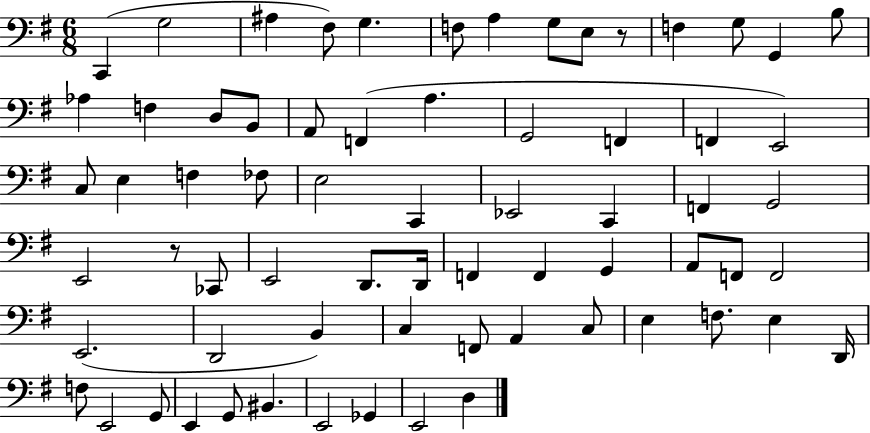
X:1
T:
M:6/8
L:1/8
K:G clef=bass
(C,,2 G,4 | ^A,2 F,) G,3 | =F, A,2 G, E, z | =F,2 G, G,,2 B, |
_A,2 =F,2 D, B,, | A,, (=F,,2 A,3 | G,,4 =F,,2 | =F,,2 E,,4) |
C, E,2 =F,2 _F, | E,4 C,,2 | _E,,4 C,,2 | =F,,2 G,,4 |
E,,4 z _C,, | E,,4 D,,3/2 D,,/2 | =F,,2 =F,,2 G,,2 | A,, =F,, =F,,4 |
(E,,6 | D,,4 B,,2) | C,2 =F,, A,,2 C, | E,2 =F,3/2 E,2 D,,/2 |
=F, E,,4 G,, | E,,2 G,, ^B,,3 | E,,4 _G,,2 | E,,4 D,2 |]